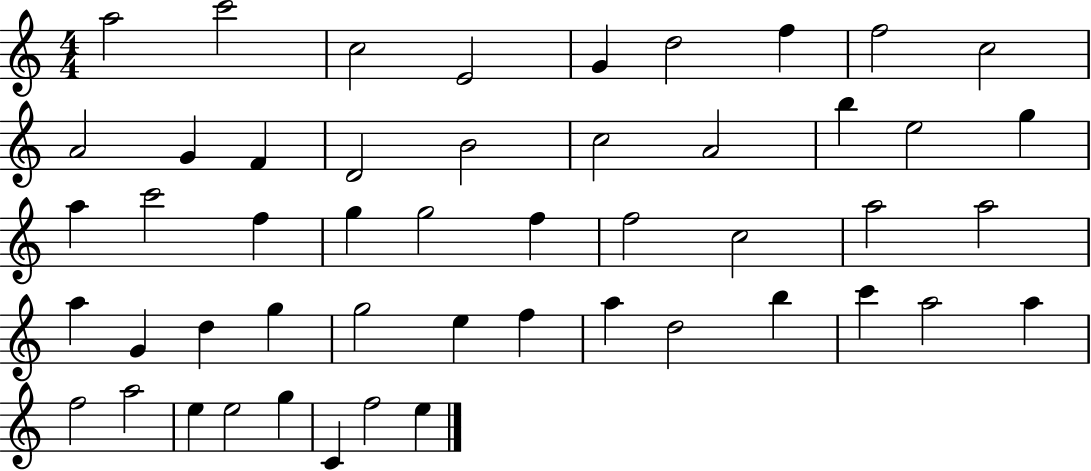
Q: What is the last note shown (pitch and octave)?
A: E5